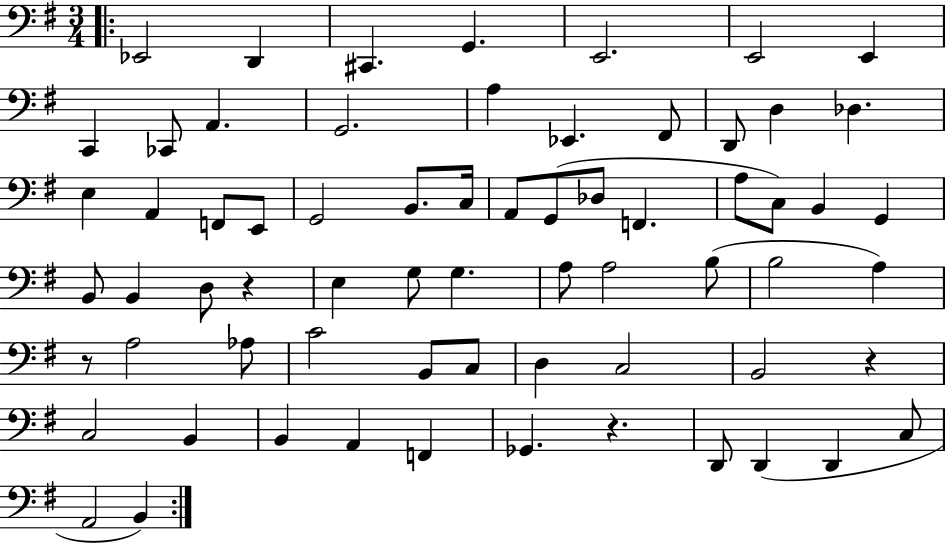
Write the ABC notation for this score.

X:1
T:
M:3/4
L:1/8
K:G clef=bass
|: _E,,4 D,,2 | ^C,,3 G,,3 | E,,6 | E,,4 E,,2 |
C,,2 _C,, A,,3 | G,,6 | A,2 _E,,3 F,, | D,, D,2 _D,3 |
E,2 A,,2 =F,, E,, | G,,4 B,,3/2 C,/2 | A,, (G,, _D, =F,,3 | A, C,) B,,2 G,,2 |
B,, B,,2 D, z2 | E,2 G, G,3 | A, A,4 (B, | B,4 A,2) |
z A,4 _A, | C4 B,, C, | D,2 C,4 | B,,4 z2 |
C,4 B,,2 | B,,2 A,,2 =F,,2 | _G,,3 z3 | D,, (D,,2 D,,2 C, |
A,,4 B,,2) :|